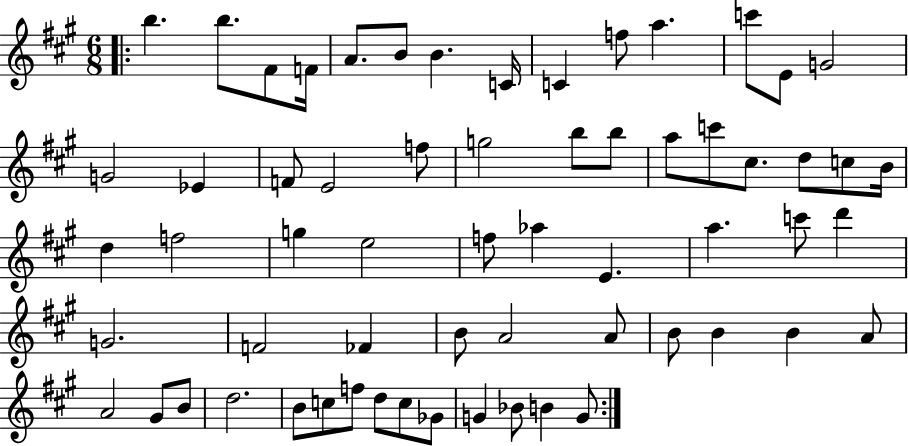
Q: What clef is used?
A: treble